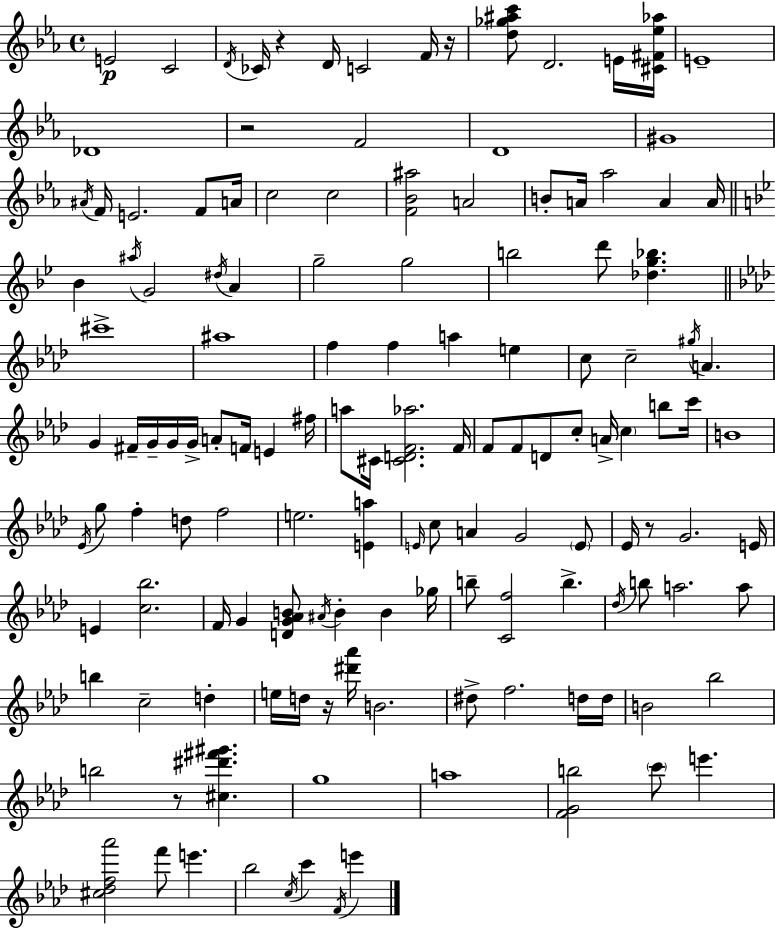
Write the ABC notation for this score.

X:1
T:
M:C
L:1/8
K:Cm
!p!=E4 C4 | {/D/2} _C/2 z2 D/2 =C4 F/2 z/2 | [d_g^ac'] D6 =E/2 [^C^F_e_a]/2 | !tenuto!=E8 |
_D8 | z4 F4 | D8 | ^G8 |
{/^A/2} F/2 =E6 F =A/2 | c4 c4 | [FB^a]4 =A4 | .=B =A/2 _a4 =A2 =A/2 ||
K:Bb
B2 {/^a/2} G4 {/^d/2} =A2 | !tenuto!g4 g4 | =b4 d' [_dg_b]3 ||
K:Ab
!accent!^c'8 | ^a8 | f2 f2 =a2 =e2 | c !tenuto!c4 {/^g/2} =A3 |
G2 !tenuto!^F/2 !tenuto!G/2 G/2 !accent!G/2 .=A =F/2 =E2 ^f/2 | =a ^C/2 [^C=DF_a]6 F/2 | F F =D .c !accent!=A/2 c2 =b c'/2 | =B8 |
{/E/2} g .f2 =d f4 | =e6 [=E=a]2 | {=E/2} c =A2 G4 =E | E/2 z G6 =E/2 |
=E2 [cb]6 | F/2 G2 [=DGA=B] {/^A/2} .=B2 =B2 _g/2 | !tenuto!=b [Cf]4 !accent!=b3 | {/d/2} =b =a6 =a |
=b2 !tenuto!c4 .=d2 | =e/2 =d/2 z/2 [^d'a']/2 =B6 | !accent!^d f6 =d/2 =d/2 | =B4 _b4 |
=b4 z [^c^d'^f'^g']3 | g8 | =a8 | [FG=b]4 c' =e'3 |
[^cdfa']4 f' =e'3 | b4 {/c/2} c'2 {/F/2} =e'2 |]